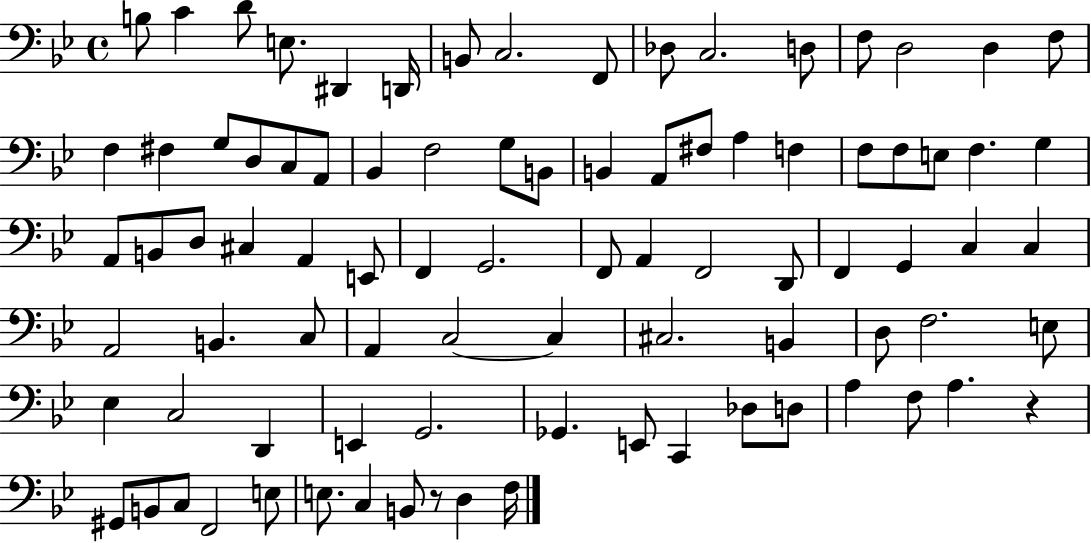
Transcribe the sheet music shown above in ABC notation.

X:1
T:
M:C
L:1/8
K:Bb clef=bass
=B, C2 D =E,3/2 ^D,,2 =D,,/2 | =B,, C,6 F,, | _D, C,6 =D, | F, D,4 D,2 F, |
F,2 ^F,2 G, D, C, A,, | B,,2 F,4 G, =B,, | =B,,2 A,, ^F, A,2 =F,2 | F, F, =E, F,3 G,2 |
A,, =B,, D, ^C,2 A,,2 =E,, | F,,2 G,,6 | F,, A,,2 F,,4 D,, | F,,2 G,,2 C,2 C,2 |
A,,4 =B,,3 C, | A,,2 C,4- C,2 | ^C,6 =B,,2 | D, F,6 =E, |
E,2 C,4 D,,2 | =E,,2 G,,6 | _G,,3 =E,, C,,2 _D, =D, | A,2 F, A,3 z2 |
^G,, =B,, C, F,,4 =E, | =E,3/2 C,2 =B,, z D,2 F,/2 |]